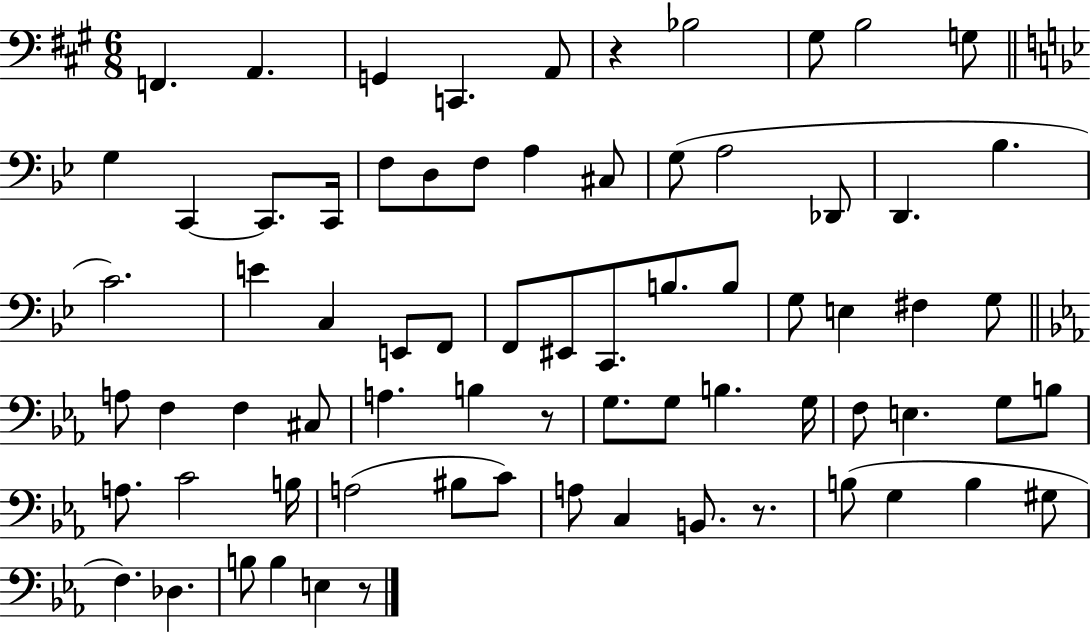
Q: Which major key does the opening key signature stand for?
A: A major